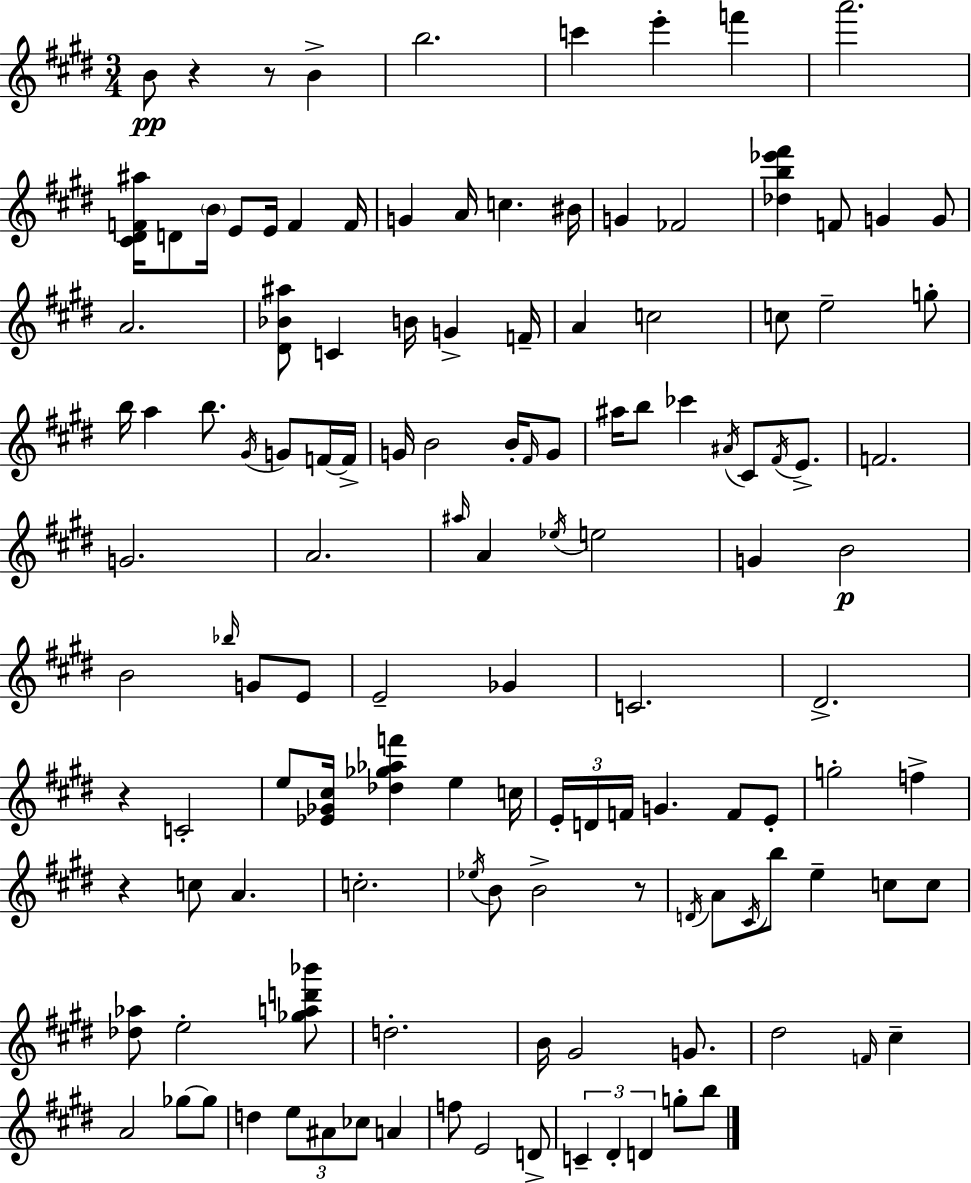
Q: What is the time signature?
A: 3/4